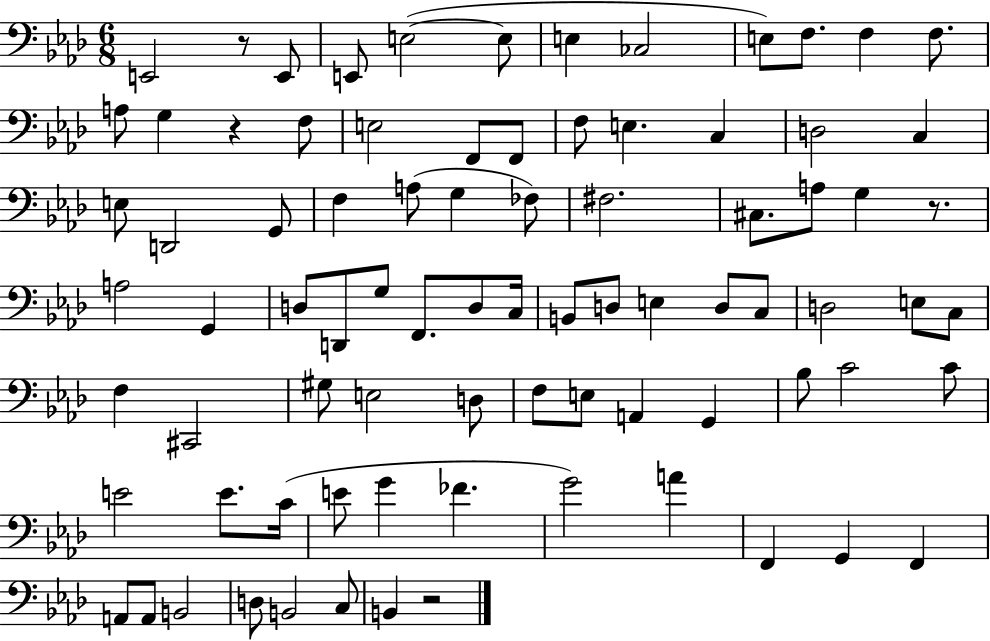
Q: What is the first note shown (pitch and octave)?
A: E2